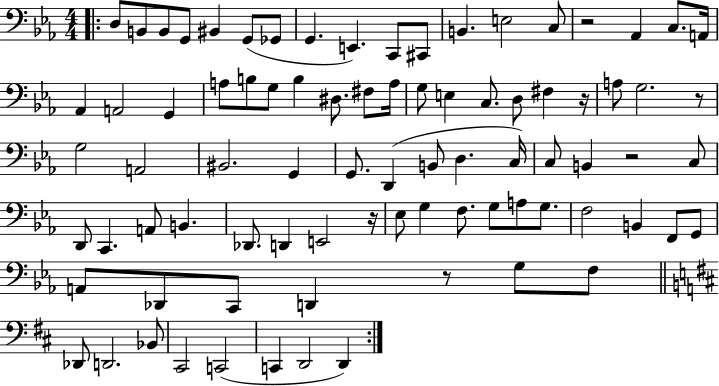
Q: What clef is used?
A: bass